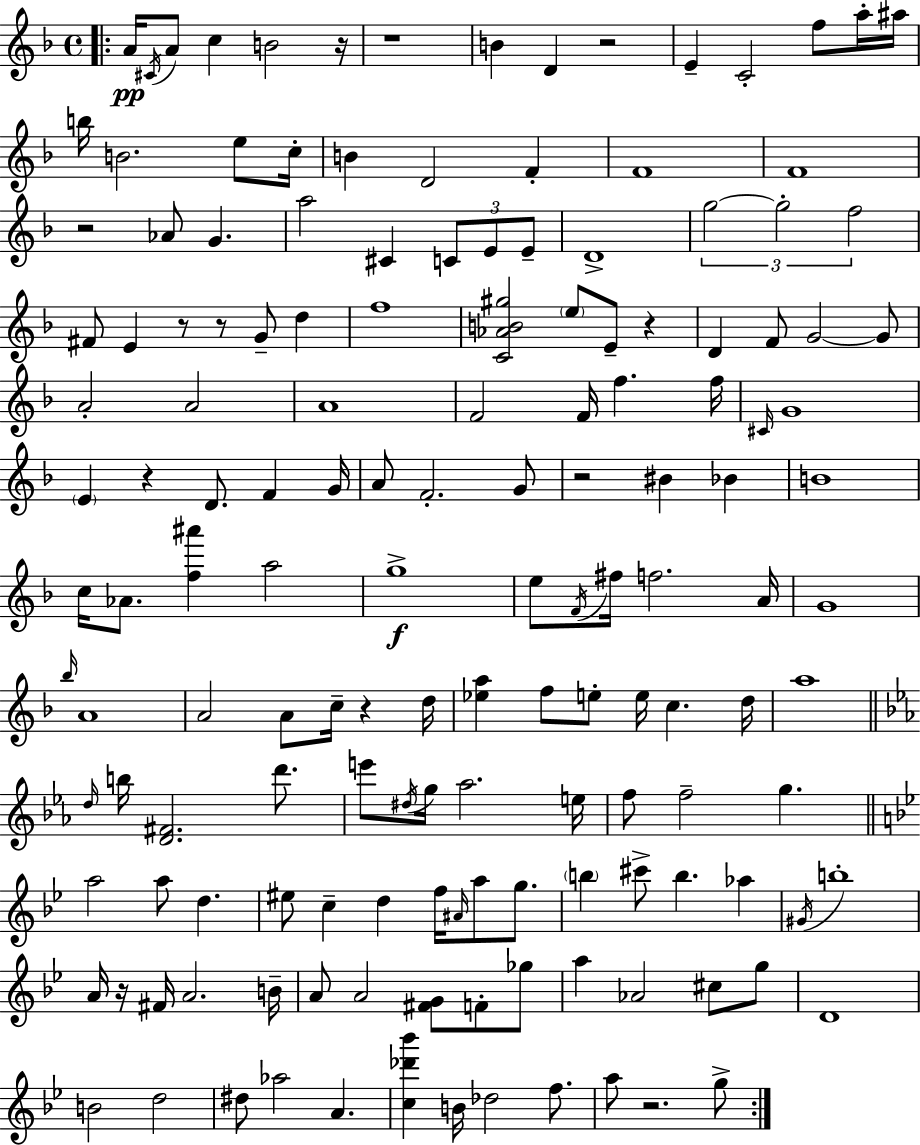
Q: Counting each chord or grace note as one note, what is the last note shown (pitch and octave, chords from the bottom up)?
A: G5